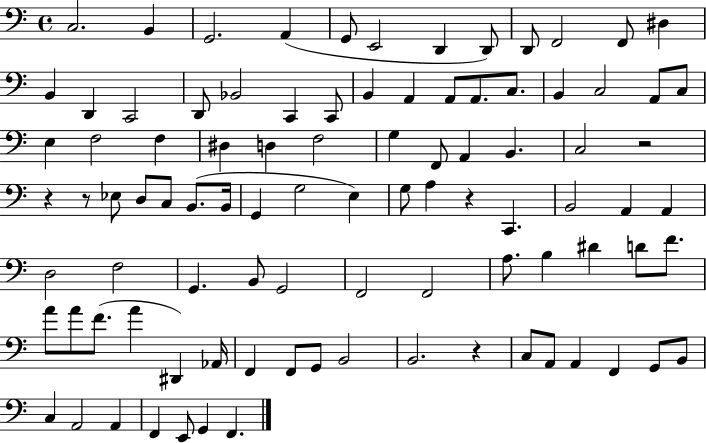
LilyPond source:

{
  \clef bass
  \time 4/4
  \defaultTimeSignature
  \key c \major
  c2. b,4 | g,2. a,4( | g,8 e,2 d,4 d,8) | d,8 f,2 f,8 dis4 | \break b,4 d,4 c,2 | d,8 bes,2 c,4 c,8 | b,4 a,4 a,8 a,8. c8. | b,4 c2 a,8 c8 | \break e4 f2 f4 | dis4 d4 f2 | g4 f,8 a,4 b,4. | c2 r2 | \break r4 r8 ees8 d8 c8 b,8.( b,16 | g,4 g2 e4) | g8 a4 r4 c,4. | b,2 a,4 a,4 | \break d2 f2 | g,4. b,8 g,2 | f,2 f,2 | a8. b4 dis'4 d'8 f'8. | \break a'8 a'8 f'8.( a'4 dis,4) aes,16 | f,4 f,8 g,8 b,2 | b,2. r4 | c8 a,8 a,4 f,4 g,8 b,8 | \break c4 a,2 a,4 | f,4 e,8 g,4 f,4. | \bar "|."
}